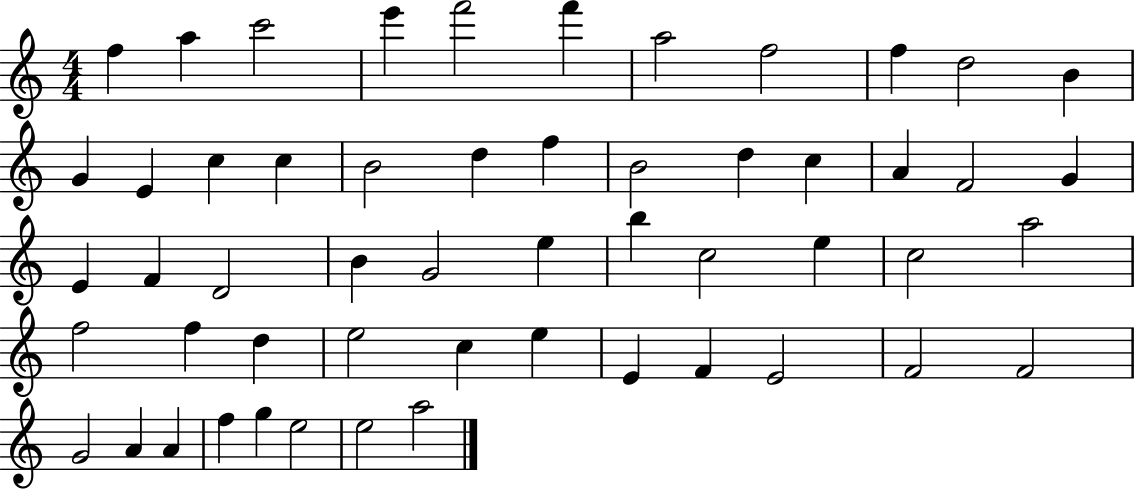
X:1
T:
M:4/4
L:1/8
K:C
f2 a2 c'4 | e'2 f'4 f'2 | a4 f4 | f2 d4 B2 |
G2 E2 c2 c2 | B4 d2 f2 | B4 d2 c2 | A2 F4 G2 |
E2 F2 D4 | B2 G4 e2 | b2 c4 e2 | c4 a4 |
f4 f2 d2 | e4 c2 e2 | E2 F2 E4 | F4 F4 |
G4 A2 A2 | f2 g2 e4 | e4 a4 |]